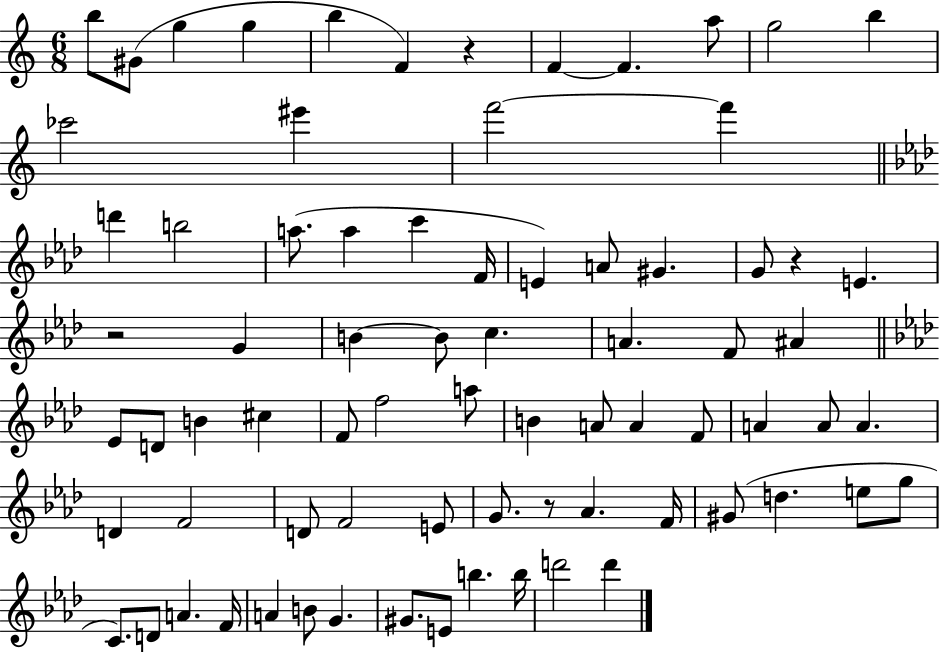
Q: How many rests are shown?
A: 4